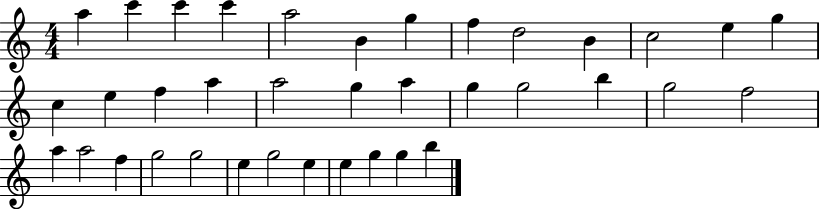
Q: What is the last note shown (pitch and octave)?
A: B5